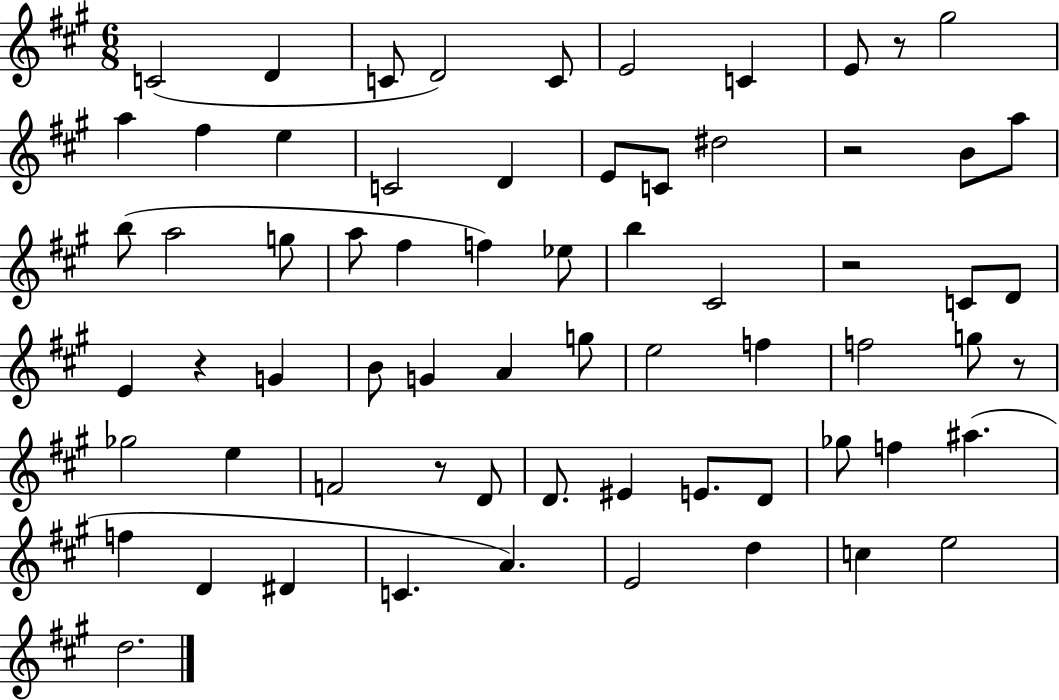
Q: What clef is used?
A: treble